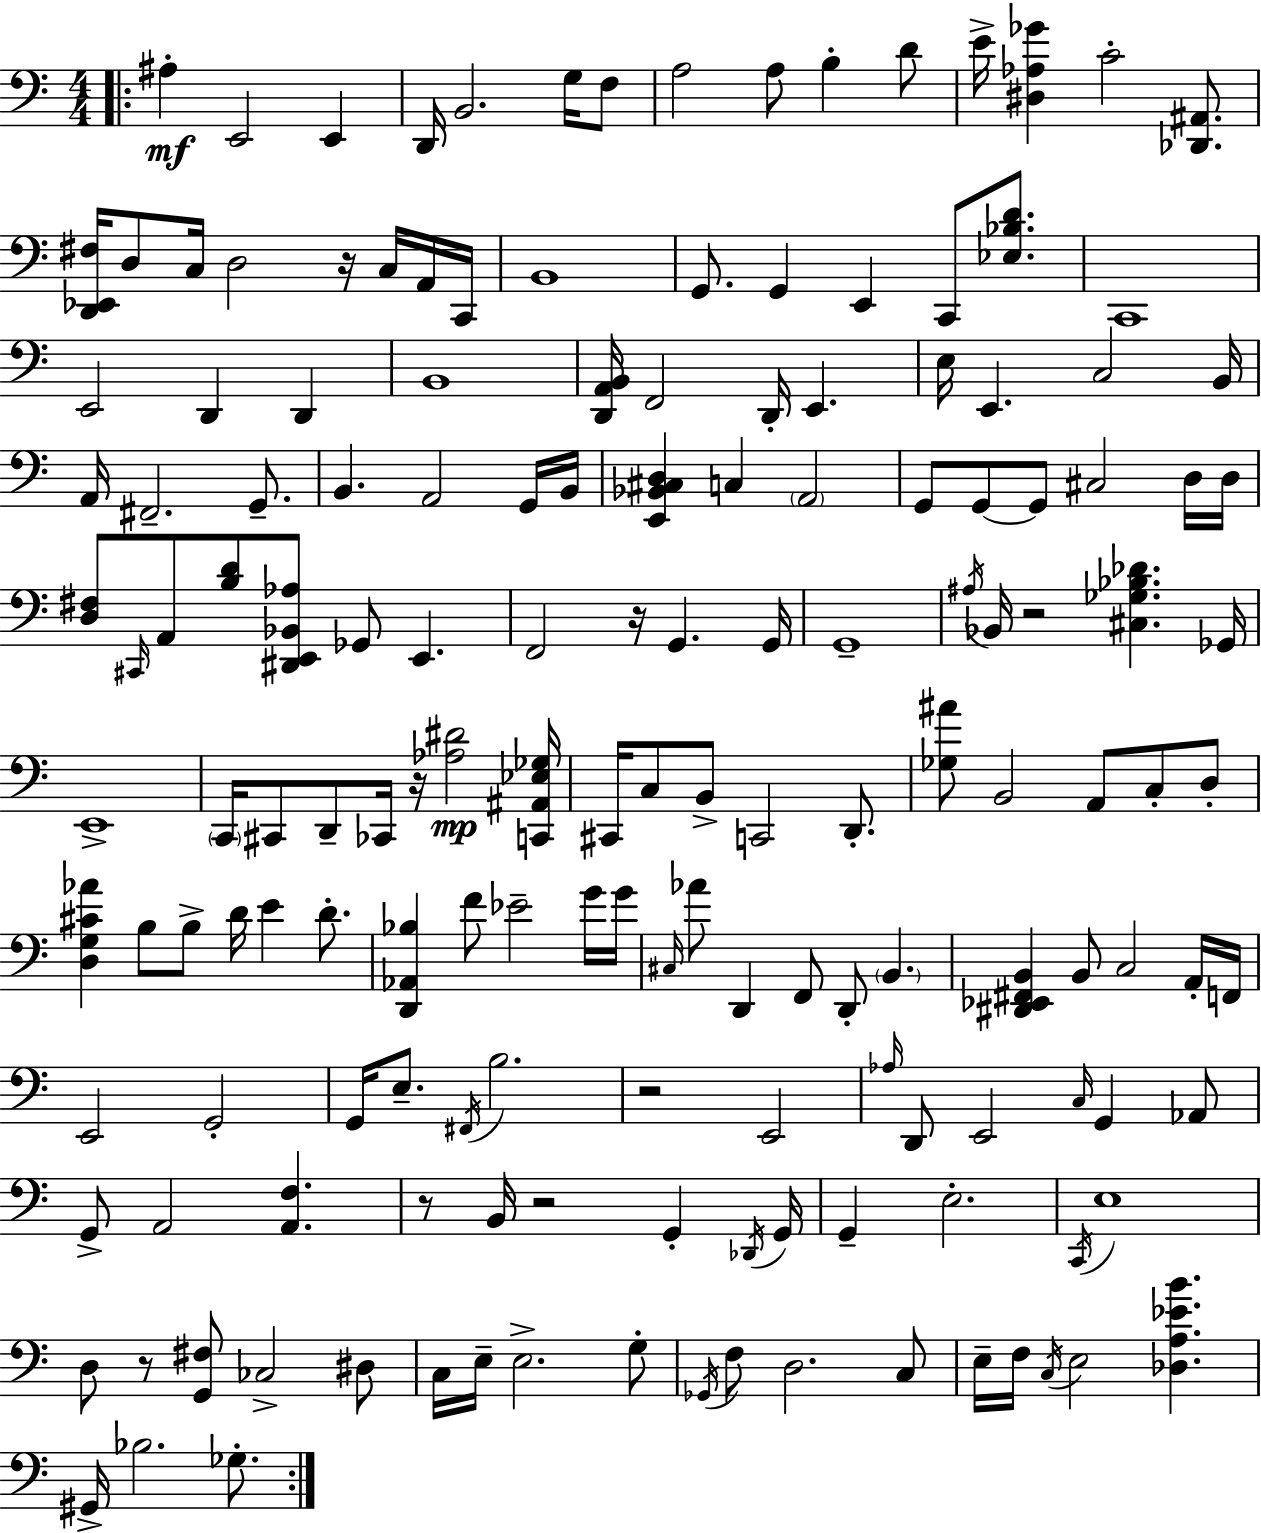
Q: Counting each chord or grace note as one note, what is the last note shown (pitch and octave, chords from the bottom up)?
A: Gb3